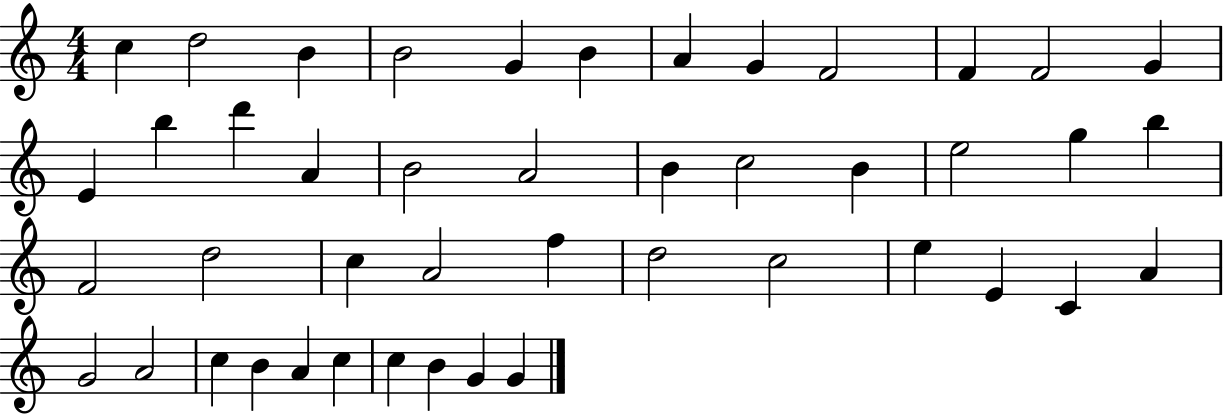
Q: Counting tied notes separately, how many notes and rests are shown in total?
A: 45